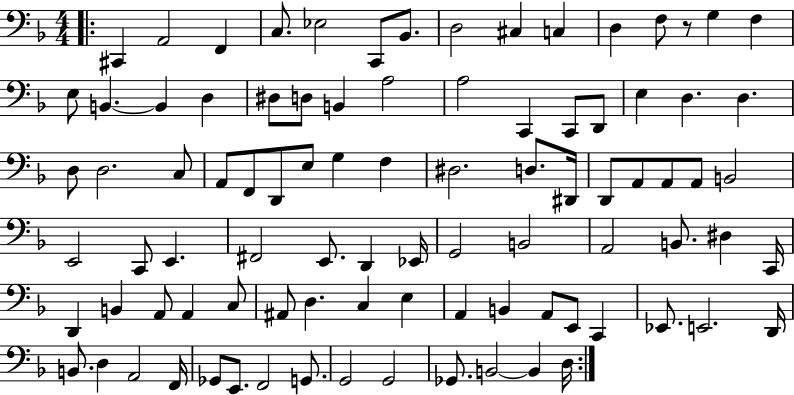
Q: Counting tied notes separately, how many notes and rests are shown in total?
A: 91